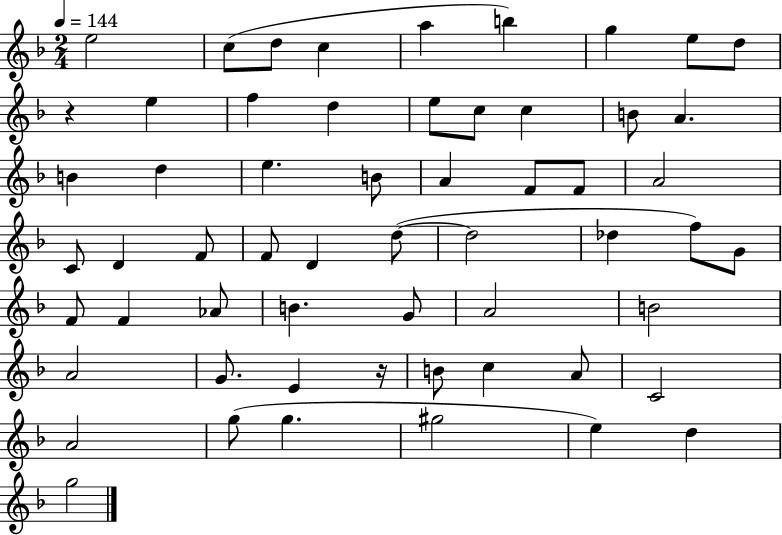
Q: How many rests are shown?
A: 2